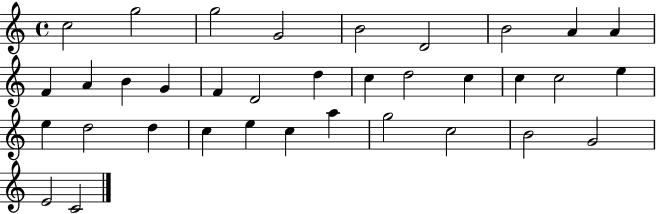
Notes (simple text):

C5/h G5/h G5/h G4/h B4/h D4/h B4/h A4/q A4/q F4/q A4/q B4/q G4/q F4/q D4/h D5/q C5/q D5/h C5/q C5/q C5/h E5/q E5/q D5/h D5/q C5/q E5/q C5/q A5/q G5/h C5/h B4/h G4/h E4/h C4/h